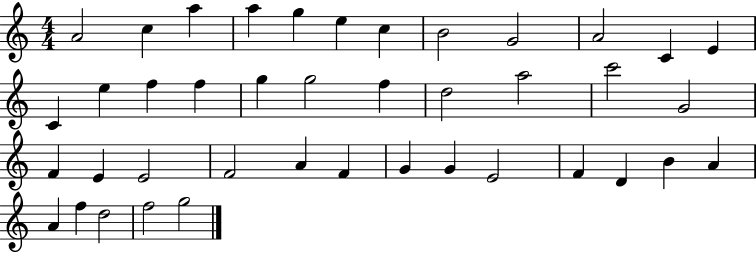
A4/h C5/q A5/q A5/q G5/q E5/q C5/q B4/h G4/h A4/h C4/q E4/q C4/q E5/q F5/q F5/q G5/q G5/h F5/q D5/h A5/h C6/h G4/h F4/q E4/q E4/h F4/h A4/q F4/q G4/q G4/q E4/h F4/q D4/q B4/q A4/q A4/q F5/q D5/h F5/h G5/h